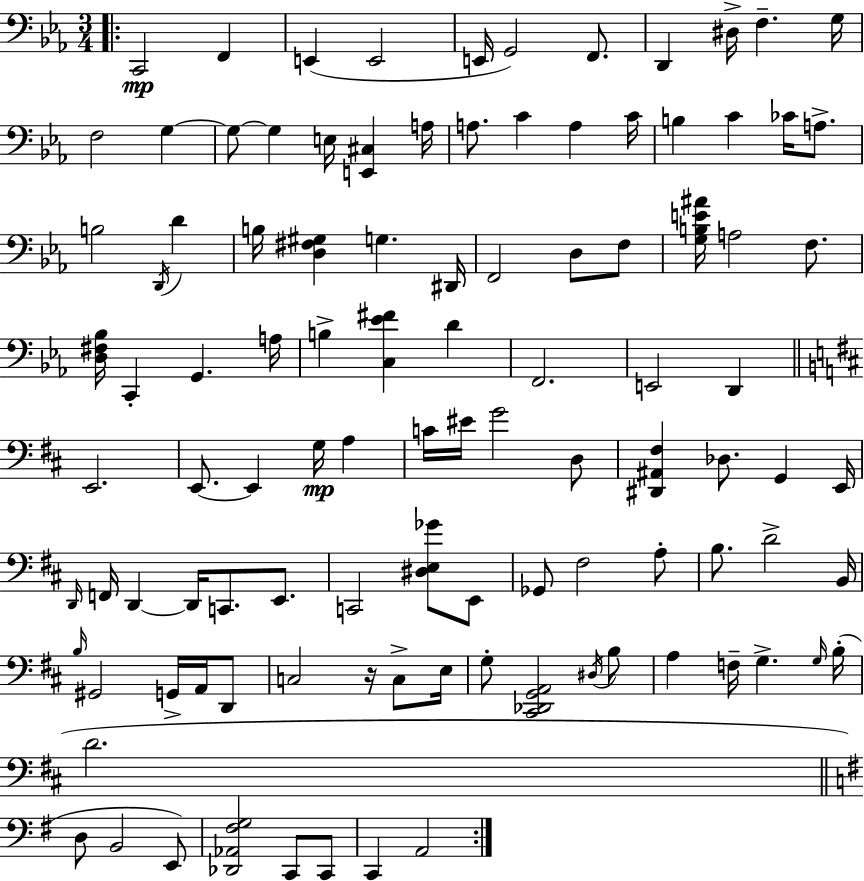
C2/h F2/q E2/q E2/h E2/s G2/h F2/e. D2/q D#3/s F3/q. G3/s F3/h G3/q G3/e G3/q E3/s [E2,C#3]/q A3/s A3/e. C4/q A3/q C4/s B3/q C4/q Cb4/s A3/e. B3/h {D2/s} D4/q B3/s [D3,F#3,G#3]/q G3/q. D#2/s F2/h D3/e F3/e [G3,B3,E4,A#4]/s A3/h F3/e. [D3,F#3,Bb3]/s C2/q G2/q. A3/s B3/q [C3,Eb4,F#4]/q D4/q F2/h. E2/h D2/q E2/h. E2/e. E2/q G3/s A3/q C4/s E#4/s G4/h D3/e [D#2,A#2,F#3]/q Db3/e. G2/q E2/s {D2/s} F2/s D2/q D2/s C2/e. E2/e. C2/h [D#3,E3,Gb4]/e E2/e Gb2/e F#3/h A3/e B3/e. D4/h B2/s {B3/s} G#2/h G2/s A2/s D2/e C3/h R/s C3/e E3/s G3/e [C#2,Db2,G2,A2]/h {D#3/s} B3/e A3/q F3/s G3/q. {G3/s} B3/s D4/h. D3/e B2/h E2/e [Db2,Ab2,F#3,G3]/h C2/e C2/e C2/q A2/h